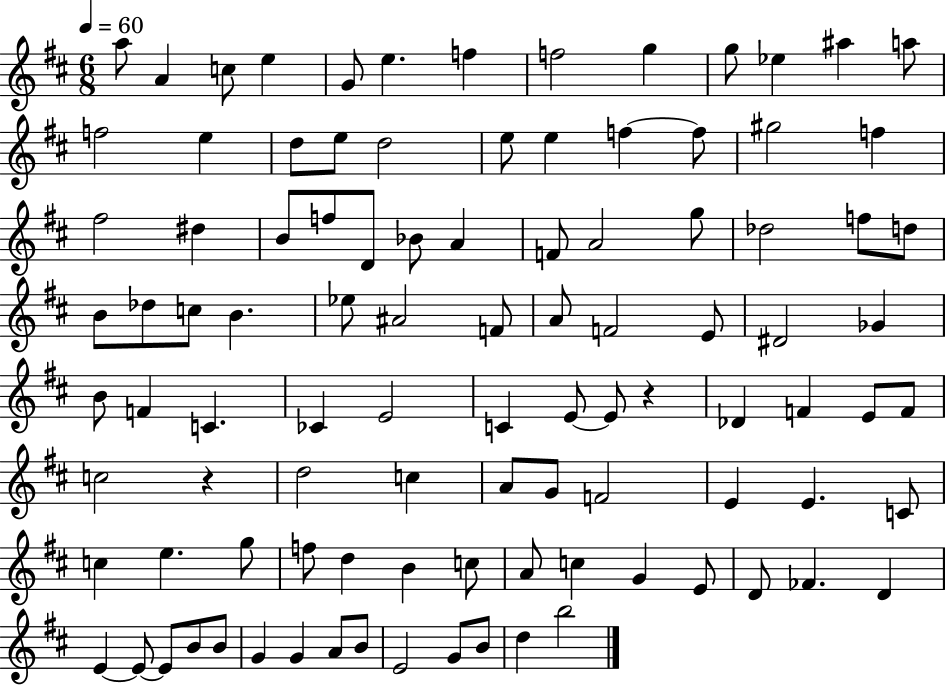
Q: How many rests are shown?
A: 2